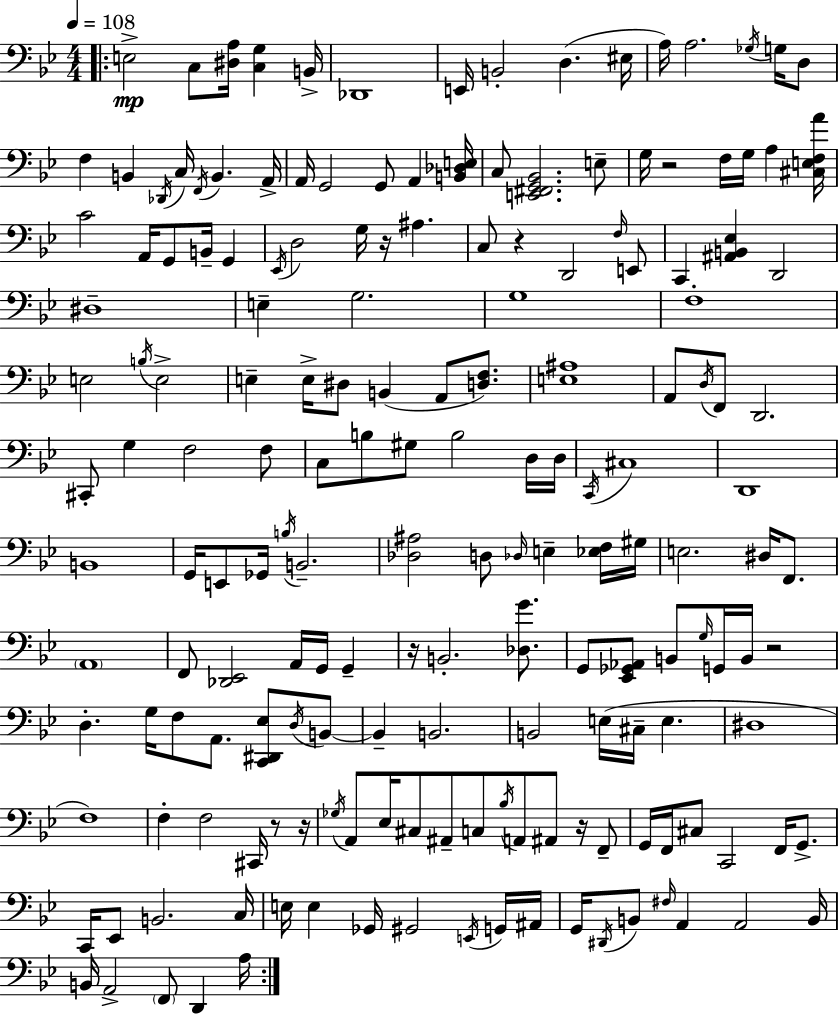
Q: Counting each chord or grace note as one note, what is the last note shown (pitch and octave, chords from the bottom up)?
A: A3